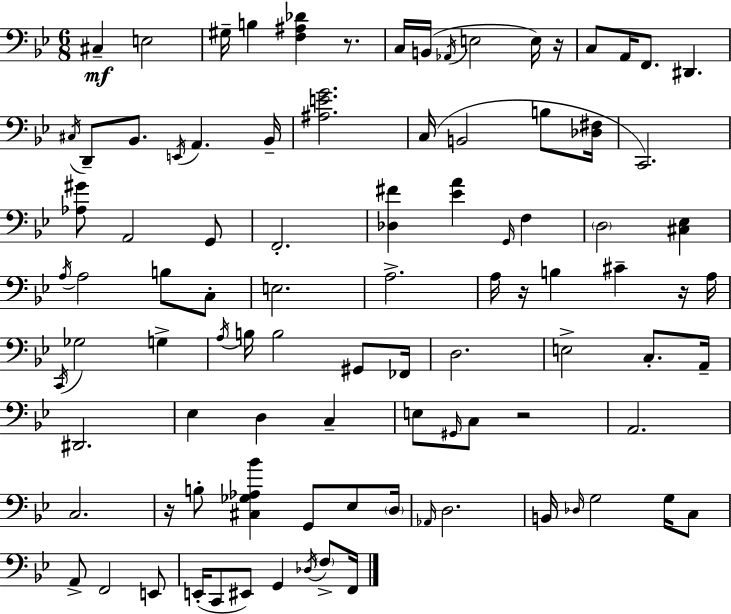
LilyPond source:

{
  \clef bass
  \numericTimeSignature
  \time 6/8
  \key bes \major
  cis4--\mf e2 | gis16-- b4 <f ais des'>4 r8. | c16 b,16( \acciaccatura { aes,16 } e2 e16) r16 | c8 a,16 f,8. dis,4. | \break \acciaccatura { cis16 } d,8-- bes,8. \acciaccatura { e,16 } a,4. bes,16-- | <ais e' g'>2. | c16( b,2 b8 <des fis>16 | c,2.) | \break <aes gis'>8 a,2 g,8 | f,2.-. | <des fis'>4 <ees' a'>4 \grace { g,16 } f4 | \parenthesize d2 <cis ees>4 | \break \acciaccatura { a16 } a2 b8 c8-. | e2. | a2.-> | a16 r16 b4 cis'4-- r16 a16 | \break \acciaccatura { c,16 } ges2 g4-> | \acciaccatura { a16 } b16 b2 gis,8 fes,16 | d2. | e2-> c8.-. a,16-- | \break dis,2. | ees4 d4 c4-- | e8 \grace { gis,16 } c8 r2 | a,2. | \break c2. | r16 b8-. <cis ges aes bes'>4 g,8 ees8 \parenthesize d16 | \grace { aes,16 } d2. | b,16 \grace { des16 } g2 g16 c8 | \break a,8-> f,2 e,8 | e,16-.( c,8 eis,8) g,4 \acciaccatura { des16 } \parenthesize f8-> f,16 | \bar "|."
}